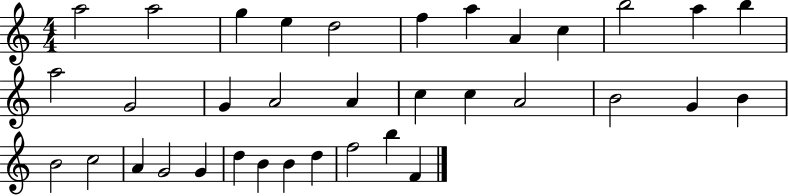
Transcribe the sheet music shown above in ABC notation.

X:1
T:
M:4/4
L:1/8
K:C
a4 a4 | g2 e2 d4 | f2 a2 A2 c2 | b4 a2 b2 |
a4 G4 | G2 A4 A2 | c2 c2 A4 | B4 G2 B2 |
B4 c4 | A2 G4 G2 | d2 B2 B2 d2 | f4 b2 F2 |]